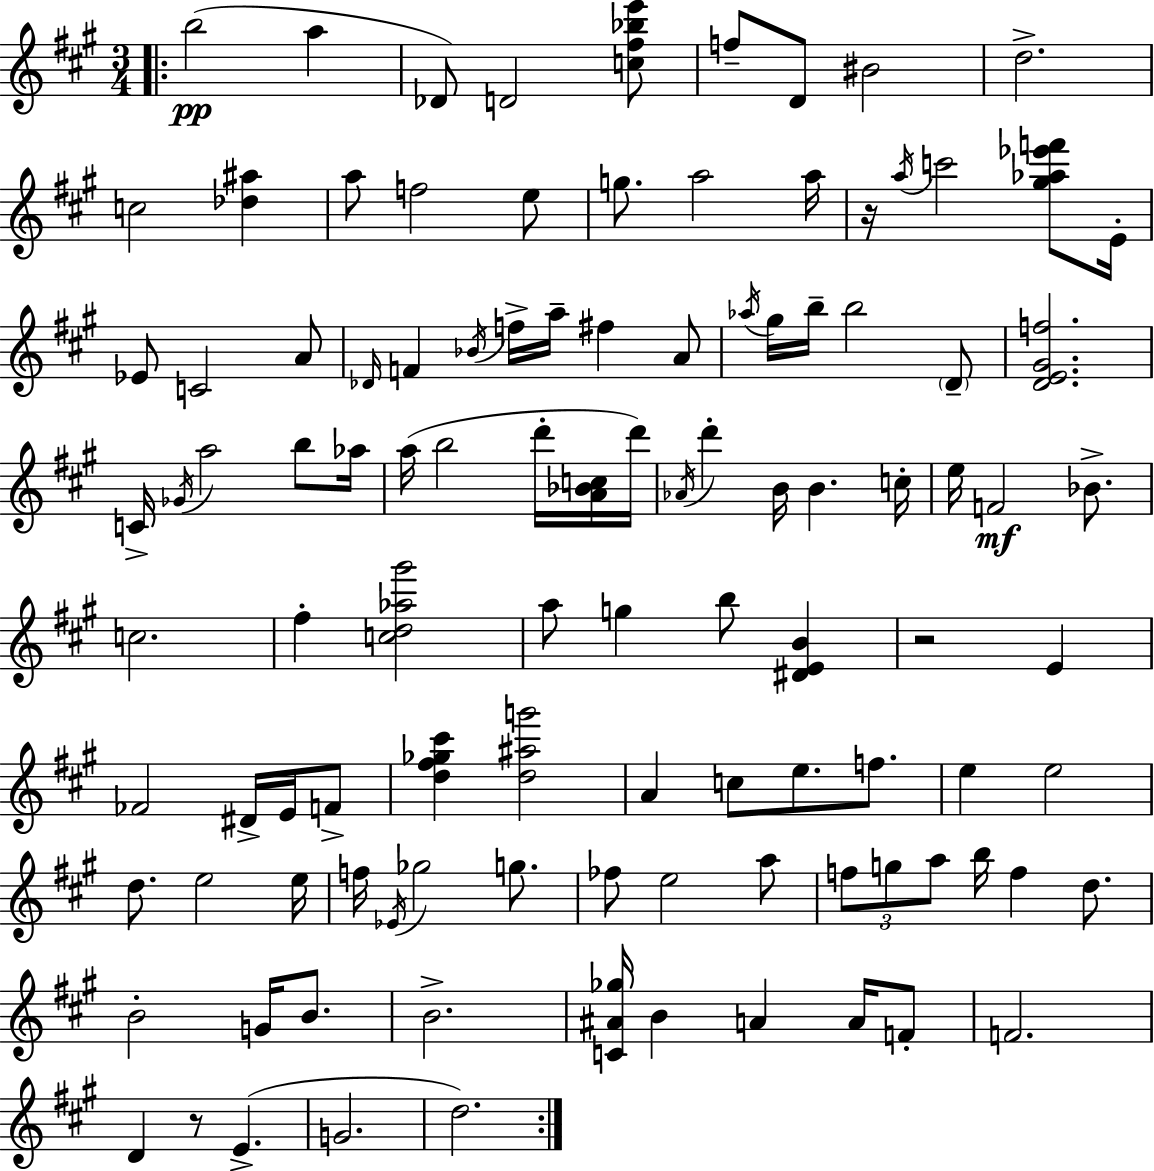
B5/h A5/q Db4/e D4/h [C5,F#5,Bb5,E6]/e F5/e D4/e B#4/h D5/h. C5/h [Db5,A#5]/q A5/e F5/h E5/e G5/e. A5/h A5/s R/s {A5/s} C6/h [G#5,Ab5,Eb6,F6]/e E4/s Eb4/e C4/h A4/e {Db4/s} F4/q {Bb4/s} F5/s A5/s F#5/q A4/e {Ab5/s} G#5/s B5/s B5/h D4/e [D4,E4,G#4,F5]/h. C4/s {Gb4/s} A5/h B5/e Ab5/s A5/s B5/h D6/s [A4,Bb4,C5]/s D6/s {Ab4/s} D6/q B4/s B4/q. C5/s E5/s F4/h Bb4/e. C5/h. F#5/q [C5,D5,Ab5,G#6]/h A5/e G5/q B5/e [D#4,E4,B4]/q R/h E4/q Fb4/h D#4/s E4/s F4/e [D5,F#5,Gb5,C#6]/q [D5,A#5,G6]/h A4/q C5/e E5/e. F5/e. E5/q E5/h D5/e. E5/h E5/s F5/s {Eb4/s} Gb5/h G5/e. Fb5/e E5/h A5/e 3(F5/e G5/e A5/e) B5/s F5/q D5/e. B4/h G4/s B4/e. B4/h. [C4,A#4,Gb5]/s B4/q A4/q A4/s F4/e F4/h. D4/q R/e E4/q. G4/h. D5/h.